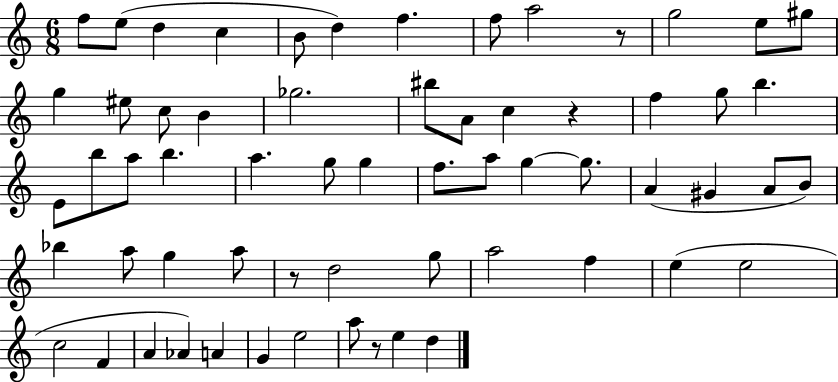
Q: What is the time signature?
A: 6/8